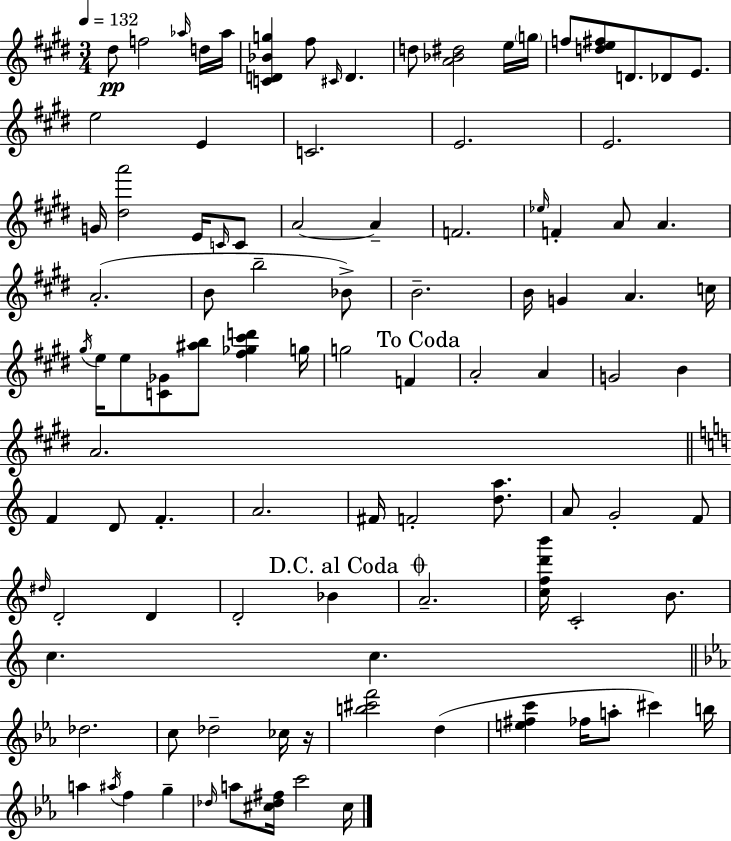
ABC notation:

X:1
T:
M:3/4
L:1/8
Q:1/4=132
K:E
!pp!d =f4 {_a/2} =d/2 _a/2 | [=C=D_B=g]2 f {^C/2} =D3 | =d [A_B^d]4 e/2 =g/2 | =f [=de^f] =D3/2 _D E3/2 |
e4 E2 | =C6 | E6 | E6 |
=G/2 [da']4 E/2 {=C/2} =C | A4- !tenuto!A2 | =F6 | {_e/2} .=F2 A A3 |
(.A6 | B !tenuto!b4 !accent!_B) | !tenuto!B6 | B/2 =G2 A3 =c/2 |
{/g/2} e/2 e [=C_G] [^ab] [f_g^c'=d']2 =g/2 | =g4 =F2 "^To Coda"| .A4 A2 | =G4 B2 |
A6 ||
K:C
F2 D .F3 | A6 | ^F/2 .=F4 [da]3/2 | A .G4 F |
{^d/2} .=D4 =D2 | .D4 _B2 "^D.C. al Coda"| !coda!!tenuto!A6 | [cfd'b']/2 .C4 B3/2 |
c3 c3 ||
K:Eb
_d6 | c !tenuto!_d4 _c/2 z/2 | [=b^c'f']4 (d2 | [=e^fc']2 _f/2 .=a ^c'2) =b/2 |
=a2 {/^a/2} f2 !tenuto!g2 | {_d/2} =a [^c_d^f]/2 =c'4 ^c/2 |]